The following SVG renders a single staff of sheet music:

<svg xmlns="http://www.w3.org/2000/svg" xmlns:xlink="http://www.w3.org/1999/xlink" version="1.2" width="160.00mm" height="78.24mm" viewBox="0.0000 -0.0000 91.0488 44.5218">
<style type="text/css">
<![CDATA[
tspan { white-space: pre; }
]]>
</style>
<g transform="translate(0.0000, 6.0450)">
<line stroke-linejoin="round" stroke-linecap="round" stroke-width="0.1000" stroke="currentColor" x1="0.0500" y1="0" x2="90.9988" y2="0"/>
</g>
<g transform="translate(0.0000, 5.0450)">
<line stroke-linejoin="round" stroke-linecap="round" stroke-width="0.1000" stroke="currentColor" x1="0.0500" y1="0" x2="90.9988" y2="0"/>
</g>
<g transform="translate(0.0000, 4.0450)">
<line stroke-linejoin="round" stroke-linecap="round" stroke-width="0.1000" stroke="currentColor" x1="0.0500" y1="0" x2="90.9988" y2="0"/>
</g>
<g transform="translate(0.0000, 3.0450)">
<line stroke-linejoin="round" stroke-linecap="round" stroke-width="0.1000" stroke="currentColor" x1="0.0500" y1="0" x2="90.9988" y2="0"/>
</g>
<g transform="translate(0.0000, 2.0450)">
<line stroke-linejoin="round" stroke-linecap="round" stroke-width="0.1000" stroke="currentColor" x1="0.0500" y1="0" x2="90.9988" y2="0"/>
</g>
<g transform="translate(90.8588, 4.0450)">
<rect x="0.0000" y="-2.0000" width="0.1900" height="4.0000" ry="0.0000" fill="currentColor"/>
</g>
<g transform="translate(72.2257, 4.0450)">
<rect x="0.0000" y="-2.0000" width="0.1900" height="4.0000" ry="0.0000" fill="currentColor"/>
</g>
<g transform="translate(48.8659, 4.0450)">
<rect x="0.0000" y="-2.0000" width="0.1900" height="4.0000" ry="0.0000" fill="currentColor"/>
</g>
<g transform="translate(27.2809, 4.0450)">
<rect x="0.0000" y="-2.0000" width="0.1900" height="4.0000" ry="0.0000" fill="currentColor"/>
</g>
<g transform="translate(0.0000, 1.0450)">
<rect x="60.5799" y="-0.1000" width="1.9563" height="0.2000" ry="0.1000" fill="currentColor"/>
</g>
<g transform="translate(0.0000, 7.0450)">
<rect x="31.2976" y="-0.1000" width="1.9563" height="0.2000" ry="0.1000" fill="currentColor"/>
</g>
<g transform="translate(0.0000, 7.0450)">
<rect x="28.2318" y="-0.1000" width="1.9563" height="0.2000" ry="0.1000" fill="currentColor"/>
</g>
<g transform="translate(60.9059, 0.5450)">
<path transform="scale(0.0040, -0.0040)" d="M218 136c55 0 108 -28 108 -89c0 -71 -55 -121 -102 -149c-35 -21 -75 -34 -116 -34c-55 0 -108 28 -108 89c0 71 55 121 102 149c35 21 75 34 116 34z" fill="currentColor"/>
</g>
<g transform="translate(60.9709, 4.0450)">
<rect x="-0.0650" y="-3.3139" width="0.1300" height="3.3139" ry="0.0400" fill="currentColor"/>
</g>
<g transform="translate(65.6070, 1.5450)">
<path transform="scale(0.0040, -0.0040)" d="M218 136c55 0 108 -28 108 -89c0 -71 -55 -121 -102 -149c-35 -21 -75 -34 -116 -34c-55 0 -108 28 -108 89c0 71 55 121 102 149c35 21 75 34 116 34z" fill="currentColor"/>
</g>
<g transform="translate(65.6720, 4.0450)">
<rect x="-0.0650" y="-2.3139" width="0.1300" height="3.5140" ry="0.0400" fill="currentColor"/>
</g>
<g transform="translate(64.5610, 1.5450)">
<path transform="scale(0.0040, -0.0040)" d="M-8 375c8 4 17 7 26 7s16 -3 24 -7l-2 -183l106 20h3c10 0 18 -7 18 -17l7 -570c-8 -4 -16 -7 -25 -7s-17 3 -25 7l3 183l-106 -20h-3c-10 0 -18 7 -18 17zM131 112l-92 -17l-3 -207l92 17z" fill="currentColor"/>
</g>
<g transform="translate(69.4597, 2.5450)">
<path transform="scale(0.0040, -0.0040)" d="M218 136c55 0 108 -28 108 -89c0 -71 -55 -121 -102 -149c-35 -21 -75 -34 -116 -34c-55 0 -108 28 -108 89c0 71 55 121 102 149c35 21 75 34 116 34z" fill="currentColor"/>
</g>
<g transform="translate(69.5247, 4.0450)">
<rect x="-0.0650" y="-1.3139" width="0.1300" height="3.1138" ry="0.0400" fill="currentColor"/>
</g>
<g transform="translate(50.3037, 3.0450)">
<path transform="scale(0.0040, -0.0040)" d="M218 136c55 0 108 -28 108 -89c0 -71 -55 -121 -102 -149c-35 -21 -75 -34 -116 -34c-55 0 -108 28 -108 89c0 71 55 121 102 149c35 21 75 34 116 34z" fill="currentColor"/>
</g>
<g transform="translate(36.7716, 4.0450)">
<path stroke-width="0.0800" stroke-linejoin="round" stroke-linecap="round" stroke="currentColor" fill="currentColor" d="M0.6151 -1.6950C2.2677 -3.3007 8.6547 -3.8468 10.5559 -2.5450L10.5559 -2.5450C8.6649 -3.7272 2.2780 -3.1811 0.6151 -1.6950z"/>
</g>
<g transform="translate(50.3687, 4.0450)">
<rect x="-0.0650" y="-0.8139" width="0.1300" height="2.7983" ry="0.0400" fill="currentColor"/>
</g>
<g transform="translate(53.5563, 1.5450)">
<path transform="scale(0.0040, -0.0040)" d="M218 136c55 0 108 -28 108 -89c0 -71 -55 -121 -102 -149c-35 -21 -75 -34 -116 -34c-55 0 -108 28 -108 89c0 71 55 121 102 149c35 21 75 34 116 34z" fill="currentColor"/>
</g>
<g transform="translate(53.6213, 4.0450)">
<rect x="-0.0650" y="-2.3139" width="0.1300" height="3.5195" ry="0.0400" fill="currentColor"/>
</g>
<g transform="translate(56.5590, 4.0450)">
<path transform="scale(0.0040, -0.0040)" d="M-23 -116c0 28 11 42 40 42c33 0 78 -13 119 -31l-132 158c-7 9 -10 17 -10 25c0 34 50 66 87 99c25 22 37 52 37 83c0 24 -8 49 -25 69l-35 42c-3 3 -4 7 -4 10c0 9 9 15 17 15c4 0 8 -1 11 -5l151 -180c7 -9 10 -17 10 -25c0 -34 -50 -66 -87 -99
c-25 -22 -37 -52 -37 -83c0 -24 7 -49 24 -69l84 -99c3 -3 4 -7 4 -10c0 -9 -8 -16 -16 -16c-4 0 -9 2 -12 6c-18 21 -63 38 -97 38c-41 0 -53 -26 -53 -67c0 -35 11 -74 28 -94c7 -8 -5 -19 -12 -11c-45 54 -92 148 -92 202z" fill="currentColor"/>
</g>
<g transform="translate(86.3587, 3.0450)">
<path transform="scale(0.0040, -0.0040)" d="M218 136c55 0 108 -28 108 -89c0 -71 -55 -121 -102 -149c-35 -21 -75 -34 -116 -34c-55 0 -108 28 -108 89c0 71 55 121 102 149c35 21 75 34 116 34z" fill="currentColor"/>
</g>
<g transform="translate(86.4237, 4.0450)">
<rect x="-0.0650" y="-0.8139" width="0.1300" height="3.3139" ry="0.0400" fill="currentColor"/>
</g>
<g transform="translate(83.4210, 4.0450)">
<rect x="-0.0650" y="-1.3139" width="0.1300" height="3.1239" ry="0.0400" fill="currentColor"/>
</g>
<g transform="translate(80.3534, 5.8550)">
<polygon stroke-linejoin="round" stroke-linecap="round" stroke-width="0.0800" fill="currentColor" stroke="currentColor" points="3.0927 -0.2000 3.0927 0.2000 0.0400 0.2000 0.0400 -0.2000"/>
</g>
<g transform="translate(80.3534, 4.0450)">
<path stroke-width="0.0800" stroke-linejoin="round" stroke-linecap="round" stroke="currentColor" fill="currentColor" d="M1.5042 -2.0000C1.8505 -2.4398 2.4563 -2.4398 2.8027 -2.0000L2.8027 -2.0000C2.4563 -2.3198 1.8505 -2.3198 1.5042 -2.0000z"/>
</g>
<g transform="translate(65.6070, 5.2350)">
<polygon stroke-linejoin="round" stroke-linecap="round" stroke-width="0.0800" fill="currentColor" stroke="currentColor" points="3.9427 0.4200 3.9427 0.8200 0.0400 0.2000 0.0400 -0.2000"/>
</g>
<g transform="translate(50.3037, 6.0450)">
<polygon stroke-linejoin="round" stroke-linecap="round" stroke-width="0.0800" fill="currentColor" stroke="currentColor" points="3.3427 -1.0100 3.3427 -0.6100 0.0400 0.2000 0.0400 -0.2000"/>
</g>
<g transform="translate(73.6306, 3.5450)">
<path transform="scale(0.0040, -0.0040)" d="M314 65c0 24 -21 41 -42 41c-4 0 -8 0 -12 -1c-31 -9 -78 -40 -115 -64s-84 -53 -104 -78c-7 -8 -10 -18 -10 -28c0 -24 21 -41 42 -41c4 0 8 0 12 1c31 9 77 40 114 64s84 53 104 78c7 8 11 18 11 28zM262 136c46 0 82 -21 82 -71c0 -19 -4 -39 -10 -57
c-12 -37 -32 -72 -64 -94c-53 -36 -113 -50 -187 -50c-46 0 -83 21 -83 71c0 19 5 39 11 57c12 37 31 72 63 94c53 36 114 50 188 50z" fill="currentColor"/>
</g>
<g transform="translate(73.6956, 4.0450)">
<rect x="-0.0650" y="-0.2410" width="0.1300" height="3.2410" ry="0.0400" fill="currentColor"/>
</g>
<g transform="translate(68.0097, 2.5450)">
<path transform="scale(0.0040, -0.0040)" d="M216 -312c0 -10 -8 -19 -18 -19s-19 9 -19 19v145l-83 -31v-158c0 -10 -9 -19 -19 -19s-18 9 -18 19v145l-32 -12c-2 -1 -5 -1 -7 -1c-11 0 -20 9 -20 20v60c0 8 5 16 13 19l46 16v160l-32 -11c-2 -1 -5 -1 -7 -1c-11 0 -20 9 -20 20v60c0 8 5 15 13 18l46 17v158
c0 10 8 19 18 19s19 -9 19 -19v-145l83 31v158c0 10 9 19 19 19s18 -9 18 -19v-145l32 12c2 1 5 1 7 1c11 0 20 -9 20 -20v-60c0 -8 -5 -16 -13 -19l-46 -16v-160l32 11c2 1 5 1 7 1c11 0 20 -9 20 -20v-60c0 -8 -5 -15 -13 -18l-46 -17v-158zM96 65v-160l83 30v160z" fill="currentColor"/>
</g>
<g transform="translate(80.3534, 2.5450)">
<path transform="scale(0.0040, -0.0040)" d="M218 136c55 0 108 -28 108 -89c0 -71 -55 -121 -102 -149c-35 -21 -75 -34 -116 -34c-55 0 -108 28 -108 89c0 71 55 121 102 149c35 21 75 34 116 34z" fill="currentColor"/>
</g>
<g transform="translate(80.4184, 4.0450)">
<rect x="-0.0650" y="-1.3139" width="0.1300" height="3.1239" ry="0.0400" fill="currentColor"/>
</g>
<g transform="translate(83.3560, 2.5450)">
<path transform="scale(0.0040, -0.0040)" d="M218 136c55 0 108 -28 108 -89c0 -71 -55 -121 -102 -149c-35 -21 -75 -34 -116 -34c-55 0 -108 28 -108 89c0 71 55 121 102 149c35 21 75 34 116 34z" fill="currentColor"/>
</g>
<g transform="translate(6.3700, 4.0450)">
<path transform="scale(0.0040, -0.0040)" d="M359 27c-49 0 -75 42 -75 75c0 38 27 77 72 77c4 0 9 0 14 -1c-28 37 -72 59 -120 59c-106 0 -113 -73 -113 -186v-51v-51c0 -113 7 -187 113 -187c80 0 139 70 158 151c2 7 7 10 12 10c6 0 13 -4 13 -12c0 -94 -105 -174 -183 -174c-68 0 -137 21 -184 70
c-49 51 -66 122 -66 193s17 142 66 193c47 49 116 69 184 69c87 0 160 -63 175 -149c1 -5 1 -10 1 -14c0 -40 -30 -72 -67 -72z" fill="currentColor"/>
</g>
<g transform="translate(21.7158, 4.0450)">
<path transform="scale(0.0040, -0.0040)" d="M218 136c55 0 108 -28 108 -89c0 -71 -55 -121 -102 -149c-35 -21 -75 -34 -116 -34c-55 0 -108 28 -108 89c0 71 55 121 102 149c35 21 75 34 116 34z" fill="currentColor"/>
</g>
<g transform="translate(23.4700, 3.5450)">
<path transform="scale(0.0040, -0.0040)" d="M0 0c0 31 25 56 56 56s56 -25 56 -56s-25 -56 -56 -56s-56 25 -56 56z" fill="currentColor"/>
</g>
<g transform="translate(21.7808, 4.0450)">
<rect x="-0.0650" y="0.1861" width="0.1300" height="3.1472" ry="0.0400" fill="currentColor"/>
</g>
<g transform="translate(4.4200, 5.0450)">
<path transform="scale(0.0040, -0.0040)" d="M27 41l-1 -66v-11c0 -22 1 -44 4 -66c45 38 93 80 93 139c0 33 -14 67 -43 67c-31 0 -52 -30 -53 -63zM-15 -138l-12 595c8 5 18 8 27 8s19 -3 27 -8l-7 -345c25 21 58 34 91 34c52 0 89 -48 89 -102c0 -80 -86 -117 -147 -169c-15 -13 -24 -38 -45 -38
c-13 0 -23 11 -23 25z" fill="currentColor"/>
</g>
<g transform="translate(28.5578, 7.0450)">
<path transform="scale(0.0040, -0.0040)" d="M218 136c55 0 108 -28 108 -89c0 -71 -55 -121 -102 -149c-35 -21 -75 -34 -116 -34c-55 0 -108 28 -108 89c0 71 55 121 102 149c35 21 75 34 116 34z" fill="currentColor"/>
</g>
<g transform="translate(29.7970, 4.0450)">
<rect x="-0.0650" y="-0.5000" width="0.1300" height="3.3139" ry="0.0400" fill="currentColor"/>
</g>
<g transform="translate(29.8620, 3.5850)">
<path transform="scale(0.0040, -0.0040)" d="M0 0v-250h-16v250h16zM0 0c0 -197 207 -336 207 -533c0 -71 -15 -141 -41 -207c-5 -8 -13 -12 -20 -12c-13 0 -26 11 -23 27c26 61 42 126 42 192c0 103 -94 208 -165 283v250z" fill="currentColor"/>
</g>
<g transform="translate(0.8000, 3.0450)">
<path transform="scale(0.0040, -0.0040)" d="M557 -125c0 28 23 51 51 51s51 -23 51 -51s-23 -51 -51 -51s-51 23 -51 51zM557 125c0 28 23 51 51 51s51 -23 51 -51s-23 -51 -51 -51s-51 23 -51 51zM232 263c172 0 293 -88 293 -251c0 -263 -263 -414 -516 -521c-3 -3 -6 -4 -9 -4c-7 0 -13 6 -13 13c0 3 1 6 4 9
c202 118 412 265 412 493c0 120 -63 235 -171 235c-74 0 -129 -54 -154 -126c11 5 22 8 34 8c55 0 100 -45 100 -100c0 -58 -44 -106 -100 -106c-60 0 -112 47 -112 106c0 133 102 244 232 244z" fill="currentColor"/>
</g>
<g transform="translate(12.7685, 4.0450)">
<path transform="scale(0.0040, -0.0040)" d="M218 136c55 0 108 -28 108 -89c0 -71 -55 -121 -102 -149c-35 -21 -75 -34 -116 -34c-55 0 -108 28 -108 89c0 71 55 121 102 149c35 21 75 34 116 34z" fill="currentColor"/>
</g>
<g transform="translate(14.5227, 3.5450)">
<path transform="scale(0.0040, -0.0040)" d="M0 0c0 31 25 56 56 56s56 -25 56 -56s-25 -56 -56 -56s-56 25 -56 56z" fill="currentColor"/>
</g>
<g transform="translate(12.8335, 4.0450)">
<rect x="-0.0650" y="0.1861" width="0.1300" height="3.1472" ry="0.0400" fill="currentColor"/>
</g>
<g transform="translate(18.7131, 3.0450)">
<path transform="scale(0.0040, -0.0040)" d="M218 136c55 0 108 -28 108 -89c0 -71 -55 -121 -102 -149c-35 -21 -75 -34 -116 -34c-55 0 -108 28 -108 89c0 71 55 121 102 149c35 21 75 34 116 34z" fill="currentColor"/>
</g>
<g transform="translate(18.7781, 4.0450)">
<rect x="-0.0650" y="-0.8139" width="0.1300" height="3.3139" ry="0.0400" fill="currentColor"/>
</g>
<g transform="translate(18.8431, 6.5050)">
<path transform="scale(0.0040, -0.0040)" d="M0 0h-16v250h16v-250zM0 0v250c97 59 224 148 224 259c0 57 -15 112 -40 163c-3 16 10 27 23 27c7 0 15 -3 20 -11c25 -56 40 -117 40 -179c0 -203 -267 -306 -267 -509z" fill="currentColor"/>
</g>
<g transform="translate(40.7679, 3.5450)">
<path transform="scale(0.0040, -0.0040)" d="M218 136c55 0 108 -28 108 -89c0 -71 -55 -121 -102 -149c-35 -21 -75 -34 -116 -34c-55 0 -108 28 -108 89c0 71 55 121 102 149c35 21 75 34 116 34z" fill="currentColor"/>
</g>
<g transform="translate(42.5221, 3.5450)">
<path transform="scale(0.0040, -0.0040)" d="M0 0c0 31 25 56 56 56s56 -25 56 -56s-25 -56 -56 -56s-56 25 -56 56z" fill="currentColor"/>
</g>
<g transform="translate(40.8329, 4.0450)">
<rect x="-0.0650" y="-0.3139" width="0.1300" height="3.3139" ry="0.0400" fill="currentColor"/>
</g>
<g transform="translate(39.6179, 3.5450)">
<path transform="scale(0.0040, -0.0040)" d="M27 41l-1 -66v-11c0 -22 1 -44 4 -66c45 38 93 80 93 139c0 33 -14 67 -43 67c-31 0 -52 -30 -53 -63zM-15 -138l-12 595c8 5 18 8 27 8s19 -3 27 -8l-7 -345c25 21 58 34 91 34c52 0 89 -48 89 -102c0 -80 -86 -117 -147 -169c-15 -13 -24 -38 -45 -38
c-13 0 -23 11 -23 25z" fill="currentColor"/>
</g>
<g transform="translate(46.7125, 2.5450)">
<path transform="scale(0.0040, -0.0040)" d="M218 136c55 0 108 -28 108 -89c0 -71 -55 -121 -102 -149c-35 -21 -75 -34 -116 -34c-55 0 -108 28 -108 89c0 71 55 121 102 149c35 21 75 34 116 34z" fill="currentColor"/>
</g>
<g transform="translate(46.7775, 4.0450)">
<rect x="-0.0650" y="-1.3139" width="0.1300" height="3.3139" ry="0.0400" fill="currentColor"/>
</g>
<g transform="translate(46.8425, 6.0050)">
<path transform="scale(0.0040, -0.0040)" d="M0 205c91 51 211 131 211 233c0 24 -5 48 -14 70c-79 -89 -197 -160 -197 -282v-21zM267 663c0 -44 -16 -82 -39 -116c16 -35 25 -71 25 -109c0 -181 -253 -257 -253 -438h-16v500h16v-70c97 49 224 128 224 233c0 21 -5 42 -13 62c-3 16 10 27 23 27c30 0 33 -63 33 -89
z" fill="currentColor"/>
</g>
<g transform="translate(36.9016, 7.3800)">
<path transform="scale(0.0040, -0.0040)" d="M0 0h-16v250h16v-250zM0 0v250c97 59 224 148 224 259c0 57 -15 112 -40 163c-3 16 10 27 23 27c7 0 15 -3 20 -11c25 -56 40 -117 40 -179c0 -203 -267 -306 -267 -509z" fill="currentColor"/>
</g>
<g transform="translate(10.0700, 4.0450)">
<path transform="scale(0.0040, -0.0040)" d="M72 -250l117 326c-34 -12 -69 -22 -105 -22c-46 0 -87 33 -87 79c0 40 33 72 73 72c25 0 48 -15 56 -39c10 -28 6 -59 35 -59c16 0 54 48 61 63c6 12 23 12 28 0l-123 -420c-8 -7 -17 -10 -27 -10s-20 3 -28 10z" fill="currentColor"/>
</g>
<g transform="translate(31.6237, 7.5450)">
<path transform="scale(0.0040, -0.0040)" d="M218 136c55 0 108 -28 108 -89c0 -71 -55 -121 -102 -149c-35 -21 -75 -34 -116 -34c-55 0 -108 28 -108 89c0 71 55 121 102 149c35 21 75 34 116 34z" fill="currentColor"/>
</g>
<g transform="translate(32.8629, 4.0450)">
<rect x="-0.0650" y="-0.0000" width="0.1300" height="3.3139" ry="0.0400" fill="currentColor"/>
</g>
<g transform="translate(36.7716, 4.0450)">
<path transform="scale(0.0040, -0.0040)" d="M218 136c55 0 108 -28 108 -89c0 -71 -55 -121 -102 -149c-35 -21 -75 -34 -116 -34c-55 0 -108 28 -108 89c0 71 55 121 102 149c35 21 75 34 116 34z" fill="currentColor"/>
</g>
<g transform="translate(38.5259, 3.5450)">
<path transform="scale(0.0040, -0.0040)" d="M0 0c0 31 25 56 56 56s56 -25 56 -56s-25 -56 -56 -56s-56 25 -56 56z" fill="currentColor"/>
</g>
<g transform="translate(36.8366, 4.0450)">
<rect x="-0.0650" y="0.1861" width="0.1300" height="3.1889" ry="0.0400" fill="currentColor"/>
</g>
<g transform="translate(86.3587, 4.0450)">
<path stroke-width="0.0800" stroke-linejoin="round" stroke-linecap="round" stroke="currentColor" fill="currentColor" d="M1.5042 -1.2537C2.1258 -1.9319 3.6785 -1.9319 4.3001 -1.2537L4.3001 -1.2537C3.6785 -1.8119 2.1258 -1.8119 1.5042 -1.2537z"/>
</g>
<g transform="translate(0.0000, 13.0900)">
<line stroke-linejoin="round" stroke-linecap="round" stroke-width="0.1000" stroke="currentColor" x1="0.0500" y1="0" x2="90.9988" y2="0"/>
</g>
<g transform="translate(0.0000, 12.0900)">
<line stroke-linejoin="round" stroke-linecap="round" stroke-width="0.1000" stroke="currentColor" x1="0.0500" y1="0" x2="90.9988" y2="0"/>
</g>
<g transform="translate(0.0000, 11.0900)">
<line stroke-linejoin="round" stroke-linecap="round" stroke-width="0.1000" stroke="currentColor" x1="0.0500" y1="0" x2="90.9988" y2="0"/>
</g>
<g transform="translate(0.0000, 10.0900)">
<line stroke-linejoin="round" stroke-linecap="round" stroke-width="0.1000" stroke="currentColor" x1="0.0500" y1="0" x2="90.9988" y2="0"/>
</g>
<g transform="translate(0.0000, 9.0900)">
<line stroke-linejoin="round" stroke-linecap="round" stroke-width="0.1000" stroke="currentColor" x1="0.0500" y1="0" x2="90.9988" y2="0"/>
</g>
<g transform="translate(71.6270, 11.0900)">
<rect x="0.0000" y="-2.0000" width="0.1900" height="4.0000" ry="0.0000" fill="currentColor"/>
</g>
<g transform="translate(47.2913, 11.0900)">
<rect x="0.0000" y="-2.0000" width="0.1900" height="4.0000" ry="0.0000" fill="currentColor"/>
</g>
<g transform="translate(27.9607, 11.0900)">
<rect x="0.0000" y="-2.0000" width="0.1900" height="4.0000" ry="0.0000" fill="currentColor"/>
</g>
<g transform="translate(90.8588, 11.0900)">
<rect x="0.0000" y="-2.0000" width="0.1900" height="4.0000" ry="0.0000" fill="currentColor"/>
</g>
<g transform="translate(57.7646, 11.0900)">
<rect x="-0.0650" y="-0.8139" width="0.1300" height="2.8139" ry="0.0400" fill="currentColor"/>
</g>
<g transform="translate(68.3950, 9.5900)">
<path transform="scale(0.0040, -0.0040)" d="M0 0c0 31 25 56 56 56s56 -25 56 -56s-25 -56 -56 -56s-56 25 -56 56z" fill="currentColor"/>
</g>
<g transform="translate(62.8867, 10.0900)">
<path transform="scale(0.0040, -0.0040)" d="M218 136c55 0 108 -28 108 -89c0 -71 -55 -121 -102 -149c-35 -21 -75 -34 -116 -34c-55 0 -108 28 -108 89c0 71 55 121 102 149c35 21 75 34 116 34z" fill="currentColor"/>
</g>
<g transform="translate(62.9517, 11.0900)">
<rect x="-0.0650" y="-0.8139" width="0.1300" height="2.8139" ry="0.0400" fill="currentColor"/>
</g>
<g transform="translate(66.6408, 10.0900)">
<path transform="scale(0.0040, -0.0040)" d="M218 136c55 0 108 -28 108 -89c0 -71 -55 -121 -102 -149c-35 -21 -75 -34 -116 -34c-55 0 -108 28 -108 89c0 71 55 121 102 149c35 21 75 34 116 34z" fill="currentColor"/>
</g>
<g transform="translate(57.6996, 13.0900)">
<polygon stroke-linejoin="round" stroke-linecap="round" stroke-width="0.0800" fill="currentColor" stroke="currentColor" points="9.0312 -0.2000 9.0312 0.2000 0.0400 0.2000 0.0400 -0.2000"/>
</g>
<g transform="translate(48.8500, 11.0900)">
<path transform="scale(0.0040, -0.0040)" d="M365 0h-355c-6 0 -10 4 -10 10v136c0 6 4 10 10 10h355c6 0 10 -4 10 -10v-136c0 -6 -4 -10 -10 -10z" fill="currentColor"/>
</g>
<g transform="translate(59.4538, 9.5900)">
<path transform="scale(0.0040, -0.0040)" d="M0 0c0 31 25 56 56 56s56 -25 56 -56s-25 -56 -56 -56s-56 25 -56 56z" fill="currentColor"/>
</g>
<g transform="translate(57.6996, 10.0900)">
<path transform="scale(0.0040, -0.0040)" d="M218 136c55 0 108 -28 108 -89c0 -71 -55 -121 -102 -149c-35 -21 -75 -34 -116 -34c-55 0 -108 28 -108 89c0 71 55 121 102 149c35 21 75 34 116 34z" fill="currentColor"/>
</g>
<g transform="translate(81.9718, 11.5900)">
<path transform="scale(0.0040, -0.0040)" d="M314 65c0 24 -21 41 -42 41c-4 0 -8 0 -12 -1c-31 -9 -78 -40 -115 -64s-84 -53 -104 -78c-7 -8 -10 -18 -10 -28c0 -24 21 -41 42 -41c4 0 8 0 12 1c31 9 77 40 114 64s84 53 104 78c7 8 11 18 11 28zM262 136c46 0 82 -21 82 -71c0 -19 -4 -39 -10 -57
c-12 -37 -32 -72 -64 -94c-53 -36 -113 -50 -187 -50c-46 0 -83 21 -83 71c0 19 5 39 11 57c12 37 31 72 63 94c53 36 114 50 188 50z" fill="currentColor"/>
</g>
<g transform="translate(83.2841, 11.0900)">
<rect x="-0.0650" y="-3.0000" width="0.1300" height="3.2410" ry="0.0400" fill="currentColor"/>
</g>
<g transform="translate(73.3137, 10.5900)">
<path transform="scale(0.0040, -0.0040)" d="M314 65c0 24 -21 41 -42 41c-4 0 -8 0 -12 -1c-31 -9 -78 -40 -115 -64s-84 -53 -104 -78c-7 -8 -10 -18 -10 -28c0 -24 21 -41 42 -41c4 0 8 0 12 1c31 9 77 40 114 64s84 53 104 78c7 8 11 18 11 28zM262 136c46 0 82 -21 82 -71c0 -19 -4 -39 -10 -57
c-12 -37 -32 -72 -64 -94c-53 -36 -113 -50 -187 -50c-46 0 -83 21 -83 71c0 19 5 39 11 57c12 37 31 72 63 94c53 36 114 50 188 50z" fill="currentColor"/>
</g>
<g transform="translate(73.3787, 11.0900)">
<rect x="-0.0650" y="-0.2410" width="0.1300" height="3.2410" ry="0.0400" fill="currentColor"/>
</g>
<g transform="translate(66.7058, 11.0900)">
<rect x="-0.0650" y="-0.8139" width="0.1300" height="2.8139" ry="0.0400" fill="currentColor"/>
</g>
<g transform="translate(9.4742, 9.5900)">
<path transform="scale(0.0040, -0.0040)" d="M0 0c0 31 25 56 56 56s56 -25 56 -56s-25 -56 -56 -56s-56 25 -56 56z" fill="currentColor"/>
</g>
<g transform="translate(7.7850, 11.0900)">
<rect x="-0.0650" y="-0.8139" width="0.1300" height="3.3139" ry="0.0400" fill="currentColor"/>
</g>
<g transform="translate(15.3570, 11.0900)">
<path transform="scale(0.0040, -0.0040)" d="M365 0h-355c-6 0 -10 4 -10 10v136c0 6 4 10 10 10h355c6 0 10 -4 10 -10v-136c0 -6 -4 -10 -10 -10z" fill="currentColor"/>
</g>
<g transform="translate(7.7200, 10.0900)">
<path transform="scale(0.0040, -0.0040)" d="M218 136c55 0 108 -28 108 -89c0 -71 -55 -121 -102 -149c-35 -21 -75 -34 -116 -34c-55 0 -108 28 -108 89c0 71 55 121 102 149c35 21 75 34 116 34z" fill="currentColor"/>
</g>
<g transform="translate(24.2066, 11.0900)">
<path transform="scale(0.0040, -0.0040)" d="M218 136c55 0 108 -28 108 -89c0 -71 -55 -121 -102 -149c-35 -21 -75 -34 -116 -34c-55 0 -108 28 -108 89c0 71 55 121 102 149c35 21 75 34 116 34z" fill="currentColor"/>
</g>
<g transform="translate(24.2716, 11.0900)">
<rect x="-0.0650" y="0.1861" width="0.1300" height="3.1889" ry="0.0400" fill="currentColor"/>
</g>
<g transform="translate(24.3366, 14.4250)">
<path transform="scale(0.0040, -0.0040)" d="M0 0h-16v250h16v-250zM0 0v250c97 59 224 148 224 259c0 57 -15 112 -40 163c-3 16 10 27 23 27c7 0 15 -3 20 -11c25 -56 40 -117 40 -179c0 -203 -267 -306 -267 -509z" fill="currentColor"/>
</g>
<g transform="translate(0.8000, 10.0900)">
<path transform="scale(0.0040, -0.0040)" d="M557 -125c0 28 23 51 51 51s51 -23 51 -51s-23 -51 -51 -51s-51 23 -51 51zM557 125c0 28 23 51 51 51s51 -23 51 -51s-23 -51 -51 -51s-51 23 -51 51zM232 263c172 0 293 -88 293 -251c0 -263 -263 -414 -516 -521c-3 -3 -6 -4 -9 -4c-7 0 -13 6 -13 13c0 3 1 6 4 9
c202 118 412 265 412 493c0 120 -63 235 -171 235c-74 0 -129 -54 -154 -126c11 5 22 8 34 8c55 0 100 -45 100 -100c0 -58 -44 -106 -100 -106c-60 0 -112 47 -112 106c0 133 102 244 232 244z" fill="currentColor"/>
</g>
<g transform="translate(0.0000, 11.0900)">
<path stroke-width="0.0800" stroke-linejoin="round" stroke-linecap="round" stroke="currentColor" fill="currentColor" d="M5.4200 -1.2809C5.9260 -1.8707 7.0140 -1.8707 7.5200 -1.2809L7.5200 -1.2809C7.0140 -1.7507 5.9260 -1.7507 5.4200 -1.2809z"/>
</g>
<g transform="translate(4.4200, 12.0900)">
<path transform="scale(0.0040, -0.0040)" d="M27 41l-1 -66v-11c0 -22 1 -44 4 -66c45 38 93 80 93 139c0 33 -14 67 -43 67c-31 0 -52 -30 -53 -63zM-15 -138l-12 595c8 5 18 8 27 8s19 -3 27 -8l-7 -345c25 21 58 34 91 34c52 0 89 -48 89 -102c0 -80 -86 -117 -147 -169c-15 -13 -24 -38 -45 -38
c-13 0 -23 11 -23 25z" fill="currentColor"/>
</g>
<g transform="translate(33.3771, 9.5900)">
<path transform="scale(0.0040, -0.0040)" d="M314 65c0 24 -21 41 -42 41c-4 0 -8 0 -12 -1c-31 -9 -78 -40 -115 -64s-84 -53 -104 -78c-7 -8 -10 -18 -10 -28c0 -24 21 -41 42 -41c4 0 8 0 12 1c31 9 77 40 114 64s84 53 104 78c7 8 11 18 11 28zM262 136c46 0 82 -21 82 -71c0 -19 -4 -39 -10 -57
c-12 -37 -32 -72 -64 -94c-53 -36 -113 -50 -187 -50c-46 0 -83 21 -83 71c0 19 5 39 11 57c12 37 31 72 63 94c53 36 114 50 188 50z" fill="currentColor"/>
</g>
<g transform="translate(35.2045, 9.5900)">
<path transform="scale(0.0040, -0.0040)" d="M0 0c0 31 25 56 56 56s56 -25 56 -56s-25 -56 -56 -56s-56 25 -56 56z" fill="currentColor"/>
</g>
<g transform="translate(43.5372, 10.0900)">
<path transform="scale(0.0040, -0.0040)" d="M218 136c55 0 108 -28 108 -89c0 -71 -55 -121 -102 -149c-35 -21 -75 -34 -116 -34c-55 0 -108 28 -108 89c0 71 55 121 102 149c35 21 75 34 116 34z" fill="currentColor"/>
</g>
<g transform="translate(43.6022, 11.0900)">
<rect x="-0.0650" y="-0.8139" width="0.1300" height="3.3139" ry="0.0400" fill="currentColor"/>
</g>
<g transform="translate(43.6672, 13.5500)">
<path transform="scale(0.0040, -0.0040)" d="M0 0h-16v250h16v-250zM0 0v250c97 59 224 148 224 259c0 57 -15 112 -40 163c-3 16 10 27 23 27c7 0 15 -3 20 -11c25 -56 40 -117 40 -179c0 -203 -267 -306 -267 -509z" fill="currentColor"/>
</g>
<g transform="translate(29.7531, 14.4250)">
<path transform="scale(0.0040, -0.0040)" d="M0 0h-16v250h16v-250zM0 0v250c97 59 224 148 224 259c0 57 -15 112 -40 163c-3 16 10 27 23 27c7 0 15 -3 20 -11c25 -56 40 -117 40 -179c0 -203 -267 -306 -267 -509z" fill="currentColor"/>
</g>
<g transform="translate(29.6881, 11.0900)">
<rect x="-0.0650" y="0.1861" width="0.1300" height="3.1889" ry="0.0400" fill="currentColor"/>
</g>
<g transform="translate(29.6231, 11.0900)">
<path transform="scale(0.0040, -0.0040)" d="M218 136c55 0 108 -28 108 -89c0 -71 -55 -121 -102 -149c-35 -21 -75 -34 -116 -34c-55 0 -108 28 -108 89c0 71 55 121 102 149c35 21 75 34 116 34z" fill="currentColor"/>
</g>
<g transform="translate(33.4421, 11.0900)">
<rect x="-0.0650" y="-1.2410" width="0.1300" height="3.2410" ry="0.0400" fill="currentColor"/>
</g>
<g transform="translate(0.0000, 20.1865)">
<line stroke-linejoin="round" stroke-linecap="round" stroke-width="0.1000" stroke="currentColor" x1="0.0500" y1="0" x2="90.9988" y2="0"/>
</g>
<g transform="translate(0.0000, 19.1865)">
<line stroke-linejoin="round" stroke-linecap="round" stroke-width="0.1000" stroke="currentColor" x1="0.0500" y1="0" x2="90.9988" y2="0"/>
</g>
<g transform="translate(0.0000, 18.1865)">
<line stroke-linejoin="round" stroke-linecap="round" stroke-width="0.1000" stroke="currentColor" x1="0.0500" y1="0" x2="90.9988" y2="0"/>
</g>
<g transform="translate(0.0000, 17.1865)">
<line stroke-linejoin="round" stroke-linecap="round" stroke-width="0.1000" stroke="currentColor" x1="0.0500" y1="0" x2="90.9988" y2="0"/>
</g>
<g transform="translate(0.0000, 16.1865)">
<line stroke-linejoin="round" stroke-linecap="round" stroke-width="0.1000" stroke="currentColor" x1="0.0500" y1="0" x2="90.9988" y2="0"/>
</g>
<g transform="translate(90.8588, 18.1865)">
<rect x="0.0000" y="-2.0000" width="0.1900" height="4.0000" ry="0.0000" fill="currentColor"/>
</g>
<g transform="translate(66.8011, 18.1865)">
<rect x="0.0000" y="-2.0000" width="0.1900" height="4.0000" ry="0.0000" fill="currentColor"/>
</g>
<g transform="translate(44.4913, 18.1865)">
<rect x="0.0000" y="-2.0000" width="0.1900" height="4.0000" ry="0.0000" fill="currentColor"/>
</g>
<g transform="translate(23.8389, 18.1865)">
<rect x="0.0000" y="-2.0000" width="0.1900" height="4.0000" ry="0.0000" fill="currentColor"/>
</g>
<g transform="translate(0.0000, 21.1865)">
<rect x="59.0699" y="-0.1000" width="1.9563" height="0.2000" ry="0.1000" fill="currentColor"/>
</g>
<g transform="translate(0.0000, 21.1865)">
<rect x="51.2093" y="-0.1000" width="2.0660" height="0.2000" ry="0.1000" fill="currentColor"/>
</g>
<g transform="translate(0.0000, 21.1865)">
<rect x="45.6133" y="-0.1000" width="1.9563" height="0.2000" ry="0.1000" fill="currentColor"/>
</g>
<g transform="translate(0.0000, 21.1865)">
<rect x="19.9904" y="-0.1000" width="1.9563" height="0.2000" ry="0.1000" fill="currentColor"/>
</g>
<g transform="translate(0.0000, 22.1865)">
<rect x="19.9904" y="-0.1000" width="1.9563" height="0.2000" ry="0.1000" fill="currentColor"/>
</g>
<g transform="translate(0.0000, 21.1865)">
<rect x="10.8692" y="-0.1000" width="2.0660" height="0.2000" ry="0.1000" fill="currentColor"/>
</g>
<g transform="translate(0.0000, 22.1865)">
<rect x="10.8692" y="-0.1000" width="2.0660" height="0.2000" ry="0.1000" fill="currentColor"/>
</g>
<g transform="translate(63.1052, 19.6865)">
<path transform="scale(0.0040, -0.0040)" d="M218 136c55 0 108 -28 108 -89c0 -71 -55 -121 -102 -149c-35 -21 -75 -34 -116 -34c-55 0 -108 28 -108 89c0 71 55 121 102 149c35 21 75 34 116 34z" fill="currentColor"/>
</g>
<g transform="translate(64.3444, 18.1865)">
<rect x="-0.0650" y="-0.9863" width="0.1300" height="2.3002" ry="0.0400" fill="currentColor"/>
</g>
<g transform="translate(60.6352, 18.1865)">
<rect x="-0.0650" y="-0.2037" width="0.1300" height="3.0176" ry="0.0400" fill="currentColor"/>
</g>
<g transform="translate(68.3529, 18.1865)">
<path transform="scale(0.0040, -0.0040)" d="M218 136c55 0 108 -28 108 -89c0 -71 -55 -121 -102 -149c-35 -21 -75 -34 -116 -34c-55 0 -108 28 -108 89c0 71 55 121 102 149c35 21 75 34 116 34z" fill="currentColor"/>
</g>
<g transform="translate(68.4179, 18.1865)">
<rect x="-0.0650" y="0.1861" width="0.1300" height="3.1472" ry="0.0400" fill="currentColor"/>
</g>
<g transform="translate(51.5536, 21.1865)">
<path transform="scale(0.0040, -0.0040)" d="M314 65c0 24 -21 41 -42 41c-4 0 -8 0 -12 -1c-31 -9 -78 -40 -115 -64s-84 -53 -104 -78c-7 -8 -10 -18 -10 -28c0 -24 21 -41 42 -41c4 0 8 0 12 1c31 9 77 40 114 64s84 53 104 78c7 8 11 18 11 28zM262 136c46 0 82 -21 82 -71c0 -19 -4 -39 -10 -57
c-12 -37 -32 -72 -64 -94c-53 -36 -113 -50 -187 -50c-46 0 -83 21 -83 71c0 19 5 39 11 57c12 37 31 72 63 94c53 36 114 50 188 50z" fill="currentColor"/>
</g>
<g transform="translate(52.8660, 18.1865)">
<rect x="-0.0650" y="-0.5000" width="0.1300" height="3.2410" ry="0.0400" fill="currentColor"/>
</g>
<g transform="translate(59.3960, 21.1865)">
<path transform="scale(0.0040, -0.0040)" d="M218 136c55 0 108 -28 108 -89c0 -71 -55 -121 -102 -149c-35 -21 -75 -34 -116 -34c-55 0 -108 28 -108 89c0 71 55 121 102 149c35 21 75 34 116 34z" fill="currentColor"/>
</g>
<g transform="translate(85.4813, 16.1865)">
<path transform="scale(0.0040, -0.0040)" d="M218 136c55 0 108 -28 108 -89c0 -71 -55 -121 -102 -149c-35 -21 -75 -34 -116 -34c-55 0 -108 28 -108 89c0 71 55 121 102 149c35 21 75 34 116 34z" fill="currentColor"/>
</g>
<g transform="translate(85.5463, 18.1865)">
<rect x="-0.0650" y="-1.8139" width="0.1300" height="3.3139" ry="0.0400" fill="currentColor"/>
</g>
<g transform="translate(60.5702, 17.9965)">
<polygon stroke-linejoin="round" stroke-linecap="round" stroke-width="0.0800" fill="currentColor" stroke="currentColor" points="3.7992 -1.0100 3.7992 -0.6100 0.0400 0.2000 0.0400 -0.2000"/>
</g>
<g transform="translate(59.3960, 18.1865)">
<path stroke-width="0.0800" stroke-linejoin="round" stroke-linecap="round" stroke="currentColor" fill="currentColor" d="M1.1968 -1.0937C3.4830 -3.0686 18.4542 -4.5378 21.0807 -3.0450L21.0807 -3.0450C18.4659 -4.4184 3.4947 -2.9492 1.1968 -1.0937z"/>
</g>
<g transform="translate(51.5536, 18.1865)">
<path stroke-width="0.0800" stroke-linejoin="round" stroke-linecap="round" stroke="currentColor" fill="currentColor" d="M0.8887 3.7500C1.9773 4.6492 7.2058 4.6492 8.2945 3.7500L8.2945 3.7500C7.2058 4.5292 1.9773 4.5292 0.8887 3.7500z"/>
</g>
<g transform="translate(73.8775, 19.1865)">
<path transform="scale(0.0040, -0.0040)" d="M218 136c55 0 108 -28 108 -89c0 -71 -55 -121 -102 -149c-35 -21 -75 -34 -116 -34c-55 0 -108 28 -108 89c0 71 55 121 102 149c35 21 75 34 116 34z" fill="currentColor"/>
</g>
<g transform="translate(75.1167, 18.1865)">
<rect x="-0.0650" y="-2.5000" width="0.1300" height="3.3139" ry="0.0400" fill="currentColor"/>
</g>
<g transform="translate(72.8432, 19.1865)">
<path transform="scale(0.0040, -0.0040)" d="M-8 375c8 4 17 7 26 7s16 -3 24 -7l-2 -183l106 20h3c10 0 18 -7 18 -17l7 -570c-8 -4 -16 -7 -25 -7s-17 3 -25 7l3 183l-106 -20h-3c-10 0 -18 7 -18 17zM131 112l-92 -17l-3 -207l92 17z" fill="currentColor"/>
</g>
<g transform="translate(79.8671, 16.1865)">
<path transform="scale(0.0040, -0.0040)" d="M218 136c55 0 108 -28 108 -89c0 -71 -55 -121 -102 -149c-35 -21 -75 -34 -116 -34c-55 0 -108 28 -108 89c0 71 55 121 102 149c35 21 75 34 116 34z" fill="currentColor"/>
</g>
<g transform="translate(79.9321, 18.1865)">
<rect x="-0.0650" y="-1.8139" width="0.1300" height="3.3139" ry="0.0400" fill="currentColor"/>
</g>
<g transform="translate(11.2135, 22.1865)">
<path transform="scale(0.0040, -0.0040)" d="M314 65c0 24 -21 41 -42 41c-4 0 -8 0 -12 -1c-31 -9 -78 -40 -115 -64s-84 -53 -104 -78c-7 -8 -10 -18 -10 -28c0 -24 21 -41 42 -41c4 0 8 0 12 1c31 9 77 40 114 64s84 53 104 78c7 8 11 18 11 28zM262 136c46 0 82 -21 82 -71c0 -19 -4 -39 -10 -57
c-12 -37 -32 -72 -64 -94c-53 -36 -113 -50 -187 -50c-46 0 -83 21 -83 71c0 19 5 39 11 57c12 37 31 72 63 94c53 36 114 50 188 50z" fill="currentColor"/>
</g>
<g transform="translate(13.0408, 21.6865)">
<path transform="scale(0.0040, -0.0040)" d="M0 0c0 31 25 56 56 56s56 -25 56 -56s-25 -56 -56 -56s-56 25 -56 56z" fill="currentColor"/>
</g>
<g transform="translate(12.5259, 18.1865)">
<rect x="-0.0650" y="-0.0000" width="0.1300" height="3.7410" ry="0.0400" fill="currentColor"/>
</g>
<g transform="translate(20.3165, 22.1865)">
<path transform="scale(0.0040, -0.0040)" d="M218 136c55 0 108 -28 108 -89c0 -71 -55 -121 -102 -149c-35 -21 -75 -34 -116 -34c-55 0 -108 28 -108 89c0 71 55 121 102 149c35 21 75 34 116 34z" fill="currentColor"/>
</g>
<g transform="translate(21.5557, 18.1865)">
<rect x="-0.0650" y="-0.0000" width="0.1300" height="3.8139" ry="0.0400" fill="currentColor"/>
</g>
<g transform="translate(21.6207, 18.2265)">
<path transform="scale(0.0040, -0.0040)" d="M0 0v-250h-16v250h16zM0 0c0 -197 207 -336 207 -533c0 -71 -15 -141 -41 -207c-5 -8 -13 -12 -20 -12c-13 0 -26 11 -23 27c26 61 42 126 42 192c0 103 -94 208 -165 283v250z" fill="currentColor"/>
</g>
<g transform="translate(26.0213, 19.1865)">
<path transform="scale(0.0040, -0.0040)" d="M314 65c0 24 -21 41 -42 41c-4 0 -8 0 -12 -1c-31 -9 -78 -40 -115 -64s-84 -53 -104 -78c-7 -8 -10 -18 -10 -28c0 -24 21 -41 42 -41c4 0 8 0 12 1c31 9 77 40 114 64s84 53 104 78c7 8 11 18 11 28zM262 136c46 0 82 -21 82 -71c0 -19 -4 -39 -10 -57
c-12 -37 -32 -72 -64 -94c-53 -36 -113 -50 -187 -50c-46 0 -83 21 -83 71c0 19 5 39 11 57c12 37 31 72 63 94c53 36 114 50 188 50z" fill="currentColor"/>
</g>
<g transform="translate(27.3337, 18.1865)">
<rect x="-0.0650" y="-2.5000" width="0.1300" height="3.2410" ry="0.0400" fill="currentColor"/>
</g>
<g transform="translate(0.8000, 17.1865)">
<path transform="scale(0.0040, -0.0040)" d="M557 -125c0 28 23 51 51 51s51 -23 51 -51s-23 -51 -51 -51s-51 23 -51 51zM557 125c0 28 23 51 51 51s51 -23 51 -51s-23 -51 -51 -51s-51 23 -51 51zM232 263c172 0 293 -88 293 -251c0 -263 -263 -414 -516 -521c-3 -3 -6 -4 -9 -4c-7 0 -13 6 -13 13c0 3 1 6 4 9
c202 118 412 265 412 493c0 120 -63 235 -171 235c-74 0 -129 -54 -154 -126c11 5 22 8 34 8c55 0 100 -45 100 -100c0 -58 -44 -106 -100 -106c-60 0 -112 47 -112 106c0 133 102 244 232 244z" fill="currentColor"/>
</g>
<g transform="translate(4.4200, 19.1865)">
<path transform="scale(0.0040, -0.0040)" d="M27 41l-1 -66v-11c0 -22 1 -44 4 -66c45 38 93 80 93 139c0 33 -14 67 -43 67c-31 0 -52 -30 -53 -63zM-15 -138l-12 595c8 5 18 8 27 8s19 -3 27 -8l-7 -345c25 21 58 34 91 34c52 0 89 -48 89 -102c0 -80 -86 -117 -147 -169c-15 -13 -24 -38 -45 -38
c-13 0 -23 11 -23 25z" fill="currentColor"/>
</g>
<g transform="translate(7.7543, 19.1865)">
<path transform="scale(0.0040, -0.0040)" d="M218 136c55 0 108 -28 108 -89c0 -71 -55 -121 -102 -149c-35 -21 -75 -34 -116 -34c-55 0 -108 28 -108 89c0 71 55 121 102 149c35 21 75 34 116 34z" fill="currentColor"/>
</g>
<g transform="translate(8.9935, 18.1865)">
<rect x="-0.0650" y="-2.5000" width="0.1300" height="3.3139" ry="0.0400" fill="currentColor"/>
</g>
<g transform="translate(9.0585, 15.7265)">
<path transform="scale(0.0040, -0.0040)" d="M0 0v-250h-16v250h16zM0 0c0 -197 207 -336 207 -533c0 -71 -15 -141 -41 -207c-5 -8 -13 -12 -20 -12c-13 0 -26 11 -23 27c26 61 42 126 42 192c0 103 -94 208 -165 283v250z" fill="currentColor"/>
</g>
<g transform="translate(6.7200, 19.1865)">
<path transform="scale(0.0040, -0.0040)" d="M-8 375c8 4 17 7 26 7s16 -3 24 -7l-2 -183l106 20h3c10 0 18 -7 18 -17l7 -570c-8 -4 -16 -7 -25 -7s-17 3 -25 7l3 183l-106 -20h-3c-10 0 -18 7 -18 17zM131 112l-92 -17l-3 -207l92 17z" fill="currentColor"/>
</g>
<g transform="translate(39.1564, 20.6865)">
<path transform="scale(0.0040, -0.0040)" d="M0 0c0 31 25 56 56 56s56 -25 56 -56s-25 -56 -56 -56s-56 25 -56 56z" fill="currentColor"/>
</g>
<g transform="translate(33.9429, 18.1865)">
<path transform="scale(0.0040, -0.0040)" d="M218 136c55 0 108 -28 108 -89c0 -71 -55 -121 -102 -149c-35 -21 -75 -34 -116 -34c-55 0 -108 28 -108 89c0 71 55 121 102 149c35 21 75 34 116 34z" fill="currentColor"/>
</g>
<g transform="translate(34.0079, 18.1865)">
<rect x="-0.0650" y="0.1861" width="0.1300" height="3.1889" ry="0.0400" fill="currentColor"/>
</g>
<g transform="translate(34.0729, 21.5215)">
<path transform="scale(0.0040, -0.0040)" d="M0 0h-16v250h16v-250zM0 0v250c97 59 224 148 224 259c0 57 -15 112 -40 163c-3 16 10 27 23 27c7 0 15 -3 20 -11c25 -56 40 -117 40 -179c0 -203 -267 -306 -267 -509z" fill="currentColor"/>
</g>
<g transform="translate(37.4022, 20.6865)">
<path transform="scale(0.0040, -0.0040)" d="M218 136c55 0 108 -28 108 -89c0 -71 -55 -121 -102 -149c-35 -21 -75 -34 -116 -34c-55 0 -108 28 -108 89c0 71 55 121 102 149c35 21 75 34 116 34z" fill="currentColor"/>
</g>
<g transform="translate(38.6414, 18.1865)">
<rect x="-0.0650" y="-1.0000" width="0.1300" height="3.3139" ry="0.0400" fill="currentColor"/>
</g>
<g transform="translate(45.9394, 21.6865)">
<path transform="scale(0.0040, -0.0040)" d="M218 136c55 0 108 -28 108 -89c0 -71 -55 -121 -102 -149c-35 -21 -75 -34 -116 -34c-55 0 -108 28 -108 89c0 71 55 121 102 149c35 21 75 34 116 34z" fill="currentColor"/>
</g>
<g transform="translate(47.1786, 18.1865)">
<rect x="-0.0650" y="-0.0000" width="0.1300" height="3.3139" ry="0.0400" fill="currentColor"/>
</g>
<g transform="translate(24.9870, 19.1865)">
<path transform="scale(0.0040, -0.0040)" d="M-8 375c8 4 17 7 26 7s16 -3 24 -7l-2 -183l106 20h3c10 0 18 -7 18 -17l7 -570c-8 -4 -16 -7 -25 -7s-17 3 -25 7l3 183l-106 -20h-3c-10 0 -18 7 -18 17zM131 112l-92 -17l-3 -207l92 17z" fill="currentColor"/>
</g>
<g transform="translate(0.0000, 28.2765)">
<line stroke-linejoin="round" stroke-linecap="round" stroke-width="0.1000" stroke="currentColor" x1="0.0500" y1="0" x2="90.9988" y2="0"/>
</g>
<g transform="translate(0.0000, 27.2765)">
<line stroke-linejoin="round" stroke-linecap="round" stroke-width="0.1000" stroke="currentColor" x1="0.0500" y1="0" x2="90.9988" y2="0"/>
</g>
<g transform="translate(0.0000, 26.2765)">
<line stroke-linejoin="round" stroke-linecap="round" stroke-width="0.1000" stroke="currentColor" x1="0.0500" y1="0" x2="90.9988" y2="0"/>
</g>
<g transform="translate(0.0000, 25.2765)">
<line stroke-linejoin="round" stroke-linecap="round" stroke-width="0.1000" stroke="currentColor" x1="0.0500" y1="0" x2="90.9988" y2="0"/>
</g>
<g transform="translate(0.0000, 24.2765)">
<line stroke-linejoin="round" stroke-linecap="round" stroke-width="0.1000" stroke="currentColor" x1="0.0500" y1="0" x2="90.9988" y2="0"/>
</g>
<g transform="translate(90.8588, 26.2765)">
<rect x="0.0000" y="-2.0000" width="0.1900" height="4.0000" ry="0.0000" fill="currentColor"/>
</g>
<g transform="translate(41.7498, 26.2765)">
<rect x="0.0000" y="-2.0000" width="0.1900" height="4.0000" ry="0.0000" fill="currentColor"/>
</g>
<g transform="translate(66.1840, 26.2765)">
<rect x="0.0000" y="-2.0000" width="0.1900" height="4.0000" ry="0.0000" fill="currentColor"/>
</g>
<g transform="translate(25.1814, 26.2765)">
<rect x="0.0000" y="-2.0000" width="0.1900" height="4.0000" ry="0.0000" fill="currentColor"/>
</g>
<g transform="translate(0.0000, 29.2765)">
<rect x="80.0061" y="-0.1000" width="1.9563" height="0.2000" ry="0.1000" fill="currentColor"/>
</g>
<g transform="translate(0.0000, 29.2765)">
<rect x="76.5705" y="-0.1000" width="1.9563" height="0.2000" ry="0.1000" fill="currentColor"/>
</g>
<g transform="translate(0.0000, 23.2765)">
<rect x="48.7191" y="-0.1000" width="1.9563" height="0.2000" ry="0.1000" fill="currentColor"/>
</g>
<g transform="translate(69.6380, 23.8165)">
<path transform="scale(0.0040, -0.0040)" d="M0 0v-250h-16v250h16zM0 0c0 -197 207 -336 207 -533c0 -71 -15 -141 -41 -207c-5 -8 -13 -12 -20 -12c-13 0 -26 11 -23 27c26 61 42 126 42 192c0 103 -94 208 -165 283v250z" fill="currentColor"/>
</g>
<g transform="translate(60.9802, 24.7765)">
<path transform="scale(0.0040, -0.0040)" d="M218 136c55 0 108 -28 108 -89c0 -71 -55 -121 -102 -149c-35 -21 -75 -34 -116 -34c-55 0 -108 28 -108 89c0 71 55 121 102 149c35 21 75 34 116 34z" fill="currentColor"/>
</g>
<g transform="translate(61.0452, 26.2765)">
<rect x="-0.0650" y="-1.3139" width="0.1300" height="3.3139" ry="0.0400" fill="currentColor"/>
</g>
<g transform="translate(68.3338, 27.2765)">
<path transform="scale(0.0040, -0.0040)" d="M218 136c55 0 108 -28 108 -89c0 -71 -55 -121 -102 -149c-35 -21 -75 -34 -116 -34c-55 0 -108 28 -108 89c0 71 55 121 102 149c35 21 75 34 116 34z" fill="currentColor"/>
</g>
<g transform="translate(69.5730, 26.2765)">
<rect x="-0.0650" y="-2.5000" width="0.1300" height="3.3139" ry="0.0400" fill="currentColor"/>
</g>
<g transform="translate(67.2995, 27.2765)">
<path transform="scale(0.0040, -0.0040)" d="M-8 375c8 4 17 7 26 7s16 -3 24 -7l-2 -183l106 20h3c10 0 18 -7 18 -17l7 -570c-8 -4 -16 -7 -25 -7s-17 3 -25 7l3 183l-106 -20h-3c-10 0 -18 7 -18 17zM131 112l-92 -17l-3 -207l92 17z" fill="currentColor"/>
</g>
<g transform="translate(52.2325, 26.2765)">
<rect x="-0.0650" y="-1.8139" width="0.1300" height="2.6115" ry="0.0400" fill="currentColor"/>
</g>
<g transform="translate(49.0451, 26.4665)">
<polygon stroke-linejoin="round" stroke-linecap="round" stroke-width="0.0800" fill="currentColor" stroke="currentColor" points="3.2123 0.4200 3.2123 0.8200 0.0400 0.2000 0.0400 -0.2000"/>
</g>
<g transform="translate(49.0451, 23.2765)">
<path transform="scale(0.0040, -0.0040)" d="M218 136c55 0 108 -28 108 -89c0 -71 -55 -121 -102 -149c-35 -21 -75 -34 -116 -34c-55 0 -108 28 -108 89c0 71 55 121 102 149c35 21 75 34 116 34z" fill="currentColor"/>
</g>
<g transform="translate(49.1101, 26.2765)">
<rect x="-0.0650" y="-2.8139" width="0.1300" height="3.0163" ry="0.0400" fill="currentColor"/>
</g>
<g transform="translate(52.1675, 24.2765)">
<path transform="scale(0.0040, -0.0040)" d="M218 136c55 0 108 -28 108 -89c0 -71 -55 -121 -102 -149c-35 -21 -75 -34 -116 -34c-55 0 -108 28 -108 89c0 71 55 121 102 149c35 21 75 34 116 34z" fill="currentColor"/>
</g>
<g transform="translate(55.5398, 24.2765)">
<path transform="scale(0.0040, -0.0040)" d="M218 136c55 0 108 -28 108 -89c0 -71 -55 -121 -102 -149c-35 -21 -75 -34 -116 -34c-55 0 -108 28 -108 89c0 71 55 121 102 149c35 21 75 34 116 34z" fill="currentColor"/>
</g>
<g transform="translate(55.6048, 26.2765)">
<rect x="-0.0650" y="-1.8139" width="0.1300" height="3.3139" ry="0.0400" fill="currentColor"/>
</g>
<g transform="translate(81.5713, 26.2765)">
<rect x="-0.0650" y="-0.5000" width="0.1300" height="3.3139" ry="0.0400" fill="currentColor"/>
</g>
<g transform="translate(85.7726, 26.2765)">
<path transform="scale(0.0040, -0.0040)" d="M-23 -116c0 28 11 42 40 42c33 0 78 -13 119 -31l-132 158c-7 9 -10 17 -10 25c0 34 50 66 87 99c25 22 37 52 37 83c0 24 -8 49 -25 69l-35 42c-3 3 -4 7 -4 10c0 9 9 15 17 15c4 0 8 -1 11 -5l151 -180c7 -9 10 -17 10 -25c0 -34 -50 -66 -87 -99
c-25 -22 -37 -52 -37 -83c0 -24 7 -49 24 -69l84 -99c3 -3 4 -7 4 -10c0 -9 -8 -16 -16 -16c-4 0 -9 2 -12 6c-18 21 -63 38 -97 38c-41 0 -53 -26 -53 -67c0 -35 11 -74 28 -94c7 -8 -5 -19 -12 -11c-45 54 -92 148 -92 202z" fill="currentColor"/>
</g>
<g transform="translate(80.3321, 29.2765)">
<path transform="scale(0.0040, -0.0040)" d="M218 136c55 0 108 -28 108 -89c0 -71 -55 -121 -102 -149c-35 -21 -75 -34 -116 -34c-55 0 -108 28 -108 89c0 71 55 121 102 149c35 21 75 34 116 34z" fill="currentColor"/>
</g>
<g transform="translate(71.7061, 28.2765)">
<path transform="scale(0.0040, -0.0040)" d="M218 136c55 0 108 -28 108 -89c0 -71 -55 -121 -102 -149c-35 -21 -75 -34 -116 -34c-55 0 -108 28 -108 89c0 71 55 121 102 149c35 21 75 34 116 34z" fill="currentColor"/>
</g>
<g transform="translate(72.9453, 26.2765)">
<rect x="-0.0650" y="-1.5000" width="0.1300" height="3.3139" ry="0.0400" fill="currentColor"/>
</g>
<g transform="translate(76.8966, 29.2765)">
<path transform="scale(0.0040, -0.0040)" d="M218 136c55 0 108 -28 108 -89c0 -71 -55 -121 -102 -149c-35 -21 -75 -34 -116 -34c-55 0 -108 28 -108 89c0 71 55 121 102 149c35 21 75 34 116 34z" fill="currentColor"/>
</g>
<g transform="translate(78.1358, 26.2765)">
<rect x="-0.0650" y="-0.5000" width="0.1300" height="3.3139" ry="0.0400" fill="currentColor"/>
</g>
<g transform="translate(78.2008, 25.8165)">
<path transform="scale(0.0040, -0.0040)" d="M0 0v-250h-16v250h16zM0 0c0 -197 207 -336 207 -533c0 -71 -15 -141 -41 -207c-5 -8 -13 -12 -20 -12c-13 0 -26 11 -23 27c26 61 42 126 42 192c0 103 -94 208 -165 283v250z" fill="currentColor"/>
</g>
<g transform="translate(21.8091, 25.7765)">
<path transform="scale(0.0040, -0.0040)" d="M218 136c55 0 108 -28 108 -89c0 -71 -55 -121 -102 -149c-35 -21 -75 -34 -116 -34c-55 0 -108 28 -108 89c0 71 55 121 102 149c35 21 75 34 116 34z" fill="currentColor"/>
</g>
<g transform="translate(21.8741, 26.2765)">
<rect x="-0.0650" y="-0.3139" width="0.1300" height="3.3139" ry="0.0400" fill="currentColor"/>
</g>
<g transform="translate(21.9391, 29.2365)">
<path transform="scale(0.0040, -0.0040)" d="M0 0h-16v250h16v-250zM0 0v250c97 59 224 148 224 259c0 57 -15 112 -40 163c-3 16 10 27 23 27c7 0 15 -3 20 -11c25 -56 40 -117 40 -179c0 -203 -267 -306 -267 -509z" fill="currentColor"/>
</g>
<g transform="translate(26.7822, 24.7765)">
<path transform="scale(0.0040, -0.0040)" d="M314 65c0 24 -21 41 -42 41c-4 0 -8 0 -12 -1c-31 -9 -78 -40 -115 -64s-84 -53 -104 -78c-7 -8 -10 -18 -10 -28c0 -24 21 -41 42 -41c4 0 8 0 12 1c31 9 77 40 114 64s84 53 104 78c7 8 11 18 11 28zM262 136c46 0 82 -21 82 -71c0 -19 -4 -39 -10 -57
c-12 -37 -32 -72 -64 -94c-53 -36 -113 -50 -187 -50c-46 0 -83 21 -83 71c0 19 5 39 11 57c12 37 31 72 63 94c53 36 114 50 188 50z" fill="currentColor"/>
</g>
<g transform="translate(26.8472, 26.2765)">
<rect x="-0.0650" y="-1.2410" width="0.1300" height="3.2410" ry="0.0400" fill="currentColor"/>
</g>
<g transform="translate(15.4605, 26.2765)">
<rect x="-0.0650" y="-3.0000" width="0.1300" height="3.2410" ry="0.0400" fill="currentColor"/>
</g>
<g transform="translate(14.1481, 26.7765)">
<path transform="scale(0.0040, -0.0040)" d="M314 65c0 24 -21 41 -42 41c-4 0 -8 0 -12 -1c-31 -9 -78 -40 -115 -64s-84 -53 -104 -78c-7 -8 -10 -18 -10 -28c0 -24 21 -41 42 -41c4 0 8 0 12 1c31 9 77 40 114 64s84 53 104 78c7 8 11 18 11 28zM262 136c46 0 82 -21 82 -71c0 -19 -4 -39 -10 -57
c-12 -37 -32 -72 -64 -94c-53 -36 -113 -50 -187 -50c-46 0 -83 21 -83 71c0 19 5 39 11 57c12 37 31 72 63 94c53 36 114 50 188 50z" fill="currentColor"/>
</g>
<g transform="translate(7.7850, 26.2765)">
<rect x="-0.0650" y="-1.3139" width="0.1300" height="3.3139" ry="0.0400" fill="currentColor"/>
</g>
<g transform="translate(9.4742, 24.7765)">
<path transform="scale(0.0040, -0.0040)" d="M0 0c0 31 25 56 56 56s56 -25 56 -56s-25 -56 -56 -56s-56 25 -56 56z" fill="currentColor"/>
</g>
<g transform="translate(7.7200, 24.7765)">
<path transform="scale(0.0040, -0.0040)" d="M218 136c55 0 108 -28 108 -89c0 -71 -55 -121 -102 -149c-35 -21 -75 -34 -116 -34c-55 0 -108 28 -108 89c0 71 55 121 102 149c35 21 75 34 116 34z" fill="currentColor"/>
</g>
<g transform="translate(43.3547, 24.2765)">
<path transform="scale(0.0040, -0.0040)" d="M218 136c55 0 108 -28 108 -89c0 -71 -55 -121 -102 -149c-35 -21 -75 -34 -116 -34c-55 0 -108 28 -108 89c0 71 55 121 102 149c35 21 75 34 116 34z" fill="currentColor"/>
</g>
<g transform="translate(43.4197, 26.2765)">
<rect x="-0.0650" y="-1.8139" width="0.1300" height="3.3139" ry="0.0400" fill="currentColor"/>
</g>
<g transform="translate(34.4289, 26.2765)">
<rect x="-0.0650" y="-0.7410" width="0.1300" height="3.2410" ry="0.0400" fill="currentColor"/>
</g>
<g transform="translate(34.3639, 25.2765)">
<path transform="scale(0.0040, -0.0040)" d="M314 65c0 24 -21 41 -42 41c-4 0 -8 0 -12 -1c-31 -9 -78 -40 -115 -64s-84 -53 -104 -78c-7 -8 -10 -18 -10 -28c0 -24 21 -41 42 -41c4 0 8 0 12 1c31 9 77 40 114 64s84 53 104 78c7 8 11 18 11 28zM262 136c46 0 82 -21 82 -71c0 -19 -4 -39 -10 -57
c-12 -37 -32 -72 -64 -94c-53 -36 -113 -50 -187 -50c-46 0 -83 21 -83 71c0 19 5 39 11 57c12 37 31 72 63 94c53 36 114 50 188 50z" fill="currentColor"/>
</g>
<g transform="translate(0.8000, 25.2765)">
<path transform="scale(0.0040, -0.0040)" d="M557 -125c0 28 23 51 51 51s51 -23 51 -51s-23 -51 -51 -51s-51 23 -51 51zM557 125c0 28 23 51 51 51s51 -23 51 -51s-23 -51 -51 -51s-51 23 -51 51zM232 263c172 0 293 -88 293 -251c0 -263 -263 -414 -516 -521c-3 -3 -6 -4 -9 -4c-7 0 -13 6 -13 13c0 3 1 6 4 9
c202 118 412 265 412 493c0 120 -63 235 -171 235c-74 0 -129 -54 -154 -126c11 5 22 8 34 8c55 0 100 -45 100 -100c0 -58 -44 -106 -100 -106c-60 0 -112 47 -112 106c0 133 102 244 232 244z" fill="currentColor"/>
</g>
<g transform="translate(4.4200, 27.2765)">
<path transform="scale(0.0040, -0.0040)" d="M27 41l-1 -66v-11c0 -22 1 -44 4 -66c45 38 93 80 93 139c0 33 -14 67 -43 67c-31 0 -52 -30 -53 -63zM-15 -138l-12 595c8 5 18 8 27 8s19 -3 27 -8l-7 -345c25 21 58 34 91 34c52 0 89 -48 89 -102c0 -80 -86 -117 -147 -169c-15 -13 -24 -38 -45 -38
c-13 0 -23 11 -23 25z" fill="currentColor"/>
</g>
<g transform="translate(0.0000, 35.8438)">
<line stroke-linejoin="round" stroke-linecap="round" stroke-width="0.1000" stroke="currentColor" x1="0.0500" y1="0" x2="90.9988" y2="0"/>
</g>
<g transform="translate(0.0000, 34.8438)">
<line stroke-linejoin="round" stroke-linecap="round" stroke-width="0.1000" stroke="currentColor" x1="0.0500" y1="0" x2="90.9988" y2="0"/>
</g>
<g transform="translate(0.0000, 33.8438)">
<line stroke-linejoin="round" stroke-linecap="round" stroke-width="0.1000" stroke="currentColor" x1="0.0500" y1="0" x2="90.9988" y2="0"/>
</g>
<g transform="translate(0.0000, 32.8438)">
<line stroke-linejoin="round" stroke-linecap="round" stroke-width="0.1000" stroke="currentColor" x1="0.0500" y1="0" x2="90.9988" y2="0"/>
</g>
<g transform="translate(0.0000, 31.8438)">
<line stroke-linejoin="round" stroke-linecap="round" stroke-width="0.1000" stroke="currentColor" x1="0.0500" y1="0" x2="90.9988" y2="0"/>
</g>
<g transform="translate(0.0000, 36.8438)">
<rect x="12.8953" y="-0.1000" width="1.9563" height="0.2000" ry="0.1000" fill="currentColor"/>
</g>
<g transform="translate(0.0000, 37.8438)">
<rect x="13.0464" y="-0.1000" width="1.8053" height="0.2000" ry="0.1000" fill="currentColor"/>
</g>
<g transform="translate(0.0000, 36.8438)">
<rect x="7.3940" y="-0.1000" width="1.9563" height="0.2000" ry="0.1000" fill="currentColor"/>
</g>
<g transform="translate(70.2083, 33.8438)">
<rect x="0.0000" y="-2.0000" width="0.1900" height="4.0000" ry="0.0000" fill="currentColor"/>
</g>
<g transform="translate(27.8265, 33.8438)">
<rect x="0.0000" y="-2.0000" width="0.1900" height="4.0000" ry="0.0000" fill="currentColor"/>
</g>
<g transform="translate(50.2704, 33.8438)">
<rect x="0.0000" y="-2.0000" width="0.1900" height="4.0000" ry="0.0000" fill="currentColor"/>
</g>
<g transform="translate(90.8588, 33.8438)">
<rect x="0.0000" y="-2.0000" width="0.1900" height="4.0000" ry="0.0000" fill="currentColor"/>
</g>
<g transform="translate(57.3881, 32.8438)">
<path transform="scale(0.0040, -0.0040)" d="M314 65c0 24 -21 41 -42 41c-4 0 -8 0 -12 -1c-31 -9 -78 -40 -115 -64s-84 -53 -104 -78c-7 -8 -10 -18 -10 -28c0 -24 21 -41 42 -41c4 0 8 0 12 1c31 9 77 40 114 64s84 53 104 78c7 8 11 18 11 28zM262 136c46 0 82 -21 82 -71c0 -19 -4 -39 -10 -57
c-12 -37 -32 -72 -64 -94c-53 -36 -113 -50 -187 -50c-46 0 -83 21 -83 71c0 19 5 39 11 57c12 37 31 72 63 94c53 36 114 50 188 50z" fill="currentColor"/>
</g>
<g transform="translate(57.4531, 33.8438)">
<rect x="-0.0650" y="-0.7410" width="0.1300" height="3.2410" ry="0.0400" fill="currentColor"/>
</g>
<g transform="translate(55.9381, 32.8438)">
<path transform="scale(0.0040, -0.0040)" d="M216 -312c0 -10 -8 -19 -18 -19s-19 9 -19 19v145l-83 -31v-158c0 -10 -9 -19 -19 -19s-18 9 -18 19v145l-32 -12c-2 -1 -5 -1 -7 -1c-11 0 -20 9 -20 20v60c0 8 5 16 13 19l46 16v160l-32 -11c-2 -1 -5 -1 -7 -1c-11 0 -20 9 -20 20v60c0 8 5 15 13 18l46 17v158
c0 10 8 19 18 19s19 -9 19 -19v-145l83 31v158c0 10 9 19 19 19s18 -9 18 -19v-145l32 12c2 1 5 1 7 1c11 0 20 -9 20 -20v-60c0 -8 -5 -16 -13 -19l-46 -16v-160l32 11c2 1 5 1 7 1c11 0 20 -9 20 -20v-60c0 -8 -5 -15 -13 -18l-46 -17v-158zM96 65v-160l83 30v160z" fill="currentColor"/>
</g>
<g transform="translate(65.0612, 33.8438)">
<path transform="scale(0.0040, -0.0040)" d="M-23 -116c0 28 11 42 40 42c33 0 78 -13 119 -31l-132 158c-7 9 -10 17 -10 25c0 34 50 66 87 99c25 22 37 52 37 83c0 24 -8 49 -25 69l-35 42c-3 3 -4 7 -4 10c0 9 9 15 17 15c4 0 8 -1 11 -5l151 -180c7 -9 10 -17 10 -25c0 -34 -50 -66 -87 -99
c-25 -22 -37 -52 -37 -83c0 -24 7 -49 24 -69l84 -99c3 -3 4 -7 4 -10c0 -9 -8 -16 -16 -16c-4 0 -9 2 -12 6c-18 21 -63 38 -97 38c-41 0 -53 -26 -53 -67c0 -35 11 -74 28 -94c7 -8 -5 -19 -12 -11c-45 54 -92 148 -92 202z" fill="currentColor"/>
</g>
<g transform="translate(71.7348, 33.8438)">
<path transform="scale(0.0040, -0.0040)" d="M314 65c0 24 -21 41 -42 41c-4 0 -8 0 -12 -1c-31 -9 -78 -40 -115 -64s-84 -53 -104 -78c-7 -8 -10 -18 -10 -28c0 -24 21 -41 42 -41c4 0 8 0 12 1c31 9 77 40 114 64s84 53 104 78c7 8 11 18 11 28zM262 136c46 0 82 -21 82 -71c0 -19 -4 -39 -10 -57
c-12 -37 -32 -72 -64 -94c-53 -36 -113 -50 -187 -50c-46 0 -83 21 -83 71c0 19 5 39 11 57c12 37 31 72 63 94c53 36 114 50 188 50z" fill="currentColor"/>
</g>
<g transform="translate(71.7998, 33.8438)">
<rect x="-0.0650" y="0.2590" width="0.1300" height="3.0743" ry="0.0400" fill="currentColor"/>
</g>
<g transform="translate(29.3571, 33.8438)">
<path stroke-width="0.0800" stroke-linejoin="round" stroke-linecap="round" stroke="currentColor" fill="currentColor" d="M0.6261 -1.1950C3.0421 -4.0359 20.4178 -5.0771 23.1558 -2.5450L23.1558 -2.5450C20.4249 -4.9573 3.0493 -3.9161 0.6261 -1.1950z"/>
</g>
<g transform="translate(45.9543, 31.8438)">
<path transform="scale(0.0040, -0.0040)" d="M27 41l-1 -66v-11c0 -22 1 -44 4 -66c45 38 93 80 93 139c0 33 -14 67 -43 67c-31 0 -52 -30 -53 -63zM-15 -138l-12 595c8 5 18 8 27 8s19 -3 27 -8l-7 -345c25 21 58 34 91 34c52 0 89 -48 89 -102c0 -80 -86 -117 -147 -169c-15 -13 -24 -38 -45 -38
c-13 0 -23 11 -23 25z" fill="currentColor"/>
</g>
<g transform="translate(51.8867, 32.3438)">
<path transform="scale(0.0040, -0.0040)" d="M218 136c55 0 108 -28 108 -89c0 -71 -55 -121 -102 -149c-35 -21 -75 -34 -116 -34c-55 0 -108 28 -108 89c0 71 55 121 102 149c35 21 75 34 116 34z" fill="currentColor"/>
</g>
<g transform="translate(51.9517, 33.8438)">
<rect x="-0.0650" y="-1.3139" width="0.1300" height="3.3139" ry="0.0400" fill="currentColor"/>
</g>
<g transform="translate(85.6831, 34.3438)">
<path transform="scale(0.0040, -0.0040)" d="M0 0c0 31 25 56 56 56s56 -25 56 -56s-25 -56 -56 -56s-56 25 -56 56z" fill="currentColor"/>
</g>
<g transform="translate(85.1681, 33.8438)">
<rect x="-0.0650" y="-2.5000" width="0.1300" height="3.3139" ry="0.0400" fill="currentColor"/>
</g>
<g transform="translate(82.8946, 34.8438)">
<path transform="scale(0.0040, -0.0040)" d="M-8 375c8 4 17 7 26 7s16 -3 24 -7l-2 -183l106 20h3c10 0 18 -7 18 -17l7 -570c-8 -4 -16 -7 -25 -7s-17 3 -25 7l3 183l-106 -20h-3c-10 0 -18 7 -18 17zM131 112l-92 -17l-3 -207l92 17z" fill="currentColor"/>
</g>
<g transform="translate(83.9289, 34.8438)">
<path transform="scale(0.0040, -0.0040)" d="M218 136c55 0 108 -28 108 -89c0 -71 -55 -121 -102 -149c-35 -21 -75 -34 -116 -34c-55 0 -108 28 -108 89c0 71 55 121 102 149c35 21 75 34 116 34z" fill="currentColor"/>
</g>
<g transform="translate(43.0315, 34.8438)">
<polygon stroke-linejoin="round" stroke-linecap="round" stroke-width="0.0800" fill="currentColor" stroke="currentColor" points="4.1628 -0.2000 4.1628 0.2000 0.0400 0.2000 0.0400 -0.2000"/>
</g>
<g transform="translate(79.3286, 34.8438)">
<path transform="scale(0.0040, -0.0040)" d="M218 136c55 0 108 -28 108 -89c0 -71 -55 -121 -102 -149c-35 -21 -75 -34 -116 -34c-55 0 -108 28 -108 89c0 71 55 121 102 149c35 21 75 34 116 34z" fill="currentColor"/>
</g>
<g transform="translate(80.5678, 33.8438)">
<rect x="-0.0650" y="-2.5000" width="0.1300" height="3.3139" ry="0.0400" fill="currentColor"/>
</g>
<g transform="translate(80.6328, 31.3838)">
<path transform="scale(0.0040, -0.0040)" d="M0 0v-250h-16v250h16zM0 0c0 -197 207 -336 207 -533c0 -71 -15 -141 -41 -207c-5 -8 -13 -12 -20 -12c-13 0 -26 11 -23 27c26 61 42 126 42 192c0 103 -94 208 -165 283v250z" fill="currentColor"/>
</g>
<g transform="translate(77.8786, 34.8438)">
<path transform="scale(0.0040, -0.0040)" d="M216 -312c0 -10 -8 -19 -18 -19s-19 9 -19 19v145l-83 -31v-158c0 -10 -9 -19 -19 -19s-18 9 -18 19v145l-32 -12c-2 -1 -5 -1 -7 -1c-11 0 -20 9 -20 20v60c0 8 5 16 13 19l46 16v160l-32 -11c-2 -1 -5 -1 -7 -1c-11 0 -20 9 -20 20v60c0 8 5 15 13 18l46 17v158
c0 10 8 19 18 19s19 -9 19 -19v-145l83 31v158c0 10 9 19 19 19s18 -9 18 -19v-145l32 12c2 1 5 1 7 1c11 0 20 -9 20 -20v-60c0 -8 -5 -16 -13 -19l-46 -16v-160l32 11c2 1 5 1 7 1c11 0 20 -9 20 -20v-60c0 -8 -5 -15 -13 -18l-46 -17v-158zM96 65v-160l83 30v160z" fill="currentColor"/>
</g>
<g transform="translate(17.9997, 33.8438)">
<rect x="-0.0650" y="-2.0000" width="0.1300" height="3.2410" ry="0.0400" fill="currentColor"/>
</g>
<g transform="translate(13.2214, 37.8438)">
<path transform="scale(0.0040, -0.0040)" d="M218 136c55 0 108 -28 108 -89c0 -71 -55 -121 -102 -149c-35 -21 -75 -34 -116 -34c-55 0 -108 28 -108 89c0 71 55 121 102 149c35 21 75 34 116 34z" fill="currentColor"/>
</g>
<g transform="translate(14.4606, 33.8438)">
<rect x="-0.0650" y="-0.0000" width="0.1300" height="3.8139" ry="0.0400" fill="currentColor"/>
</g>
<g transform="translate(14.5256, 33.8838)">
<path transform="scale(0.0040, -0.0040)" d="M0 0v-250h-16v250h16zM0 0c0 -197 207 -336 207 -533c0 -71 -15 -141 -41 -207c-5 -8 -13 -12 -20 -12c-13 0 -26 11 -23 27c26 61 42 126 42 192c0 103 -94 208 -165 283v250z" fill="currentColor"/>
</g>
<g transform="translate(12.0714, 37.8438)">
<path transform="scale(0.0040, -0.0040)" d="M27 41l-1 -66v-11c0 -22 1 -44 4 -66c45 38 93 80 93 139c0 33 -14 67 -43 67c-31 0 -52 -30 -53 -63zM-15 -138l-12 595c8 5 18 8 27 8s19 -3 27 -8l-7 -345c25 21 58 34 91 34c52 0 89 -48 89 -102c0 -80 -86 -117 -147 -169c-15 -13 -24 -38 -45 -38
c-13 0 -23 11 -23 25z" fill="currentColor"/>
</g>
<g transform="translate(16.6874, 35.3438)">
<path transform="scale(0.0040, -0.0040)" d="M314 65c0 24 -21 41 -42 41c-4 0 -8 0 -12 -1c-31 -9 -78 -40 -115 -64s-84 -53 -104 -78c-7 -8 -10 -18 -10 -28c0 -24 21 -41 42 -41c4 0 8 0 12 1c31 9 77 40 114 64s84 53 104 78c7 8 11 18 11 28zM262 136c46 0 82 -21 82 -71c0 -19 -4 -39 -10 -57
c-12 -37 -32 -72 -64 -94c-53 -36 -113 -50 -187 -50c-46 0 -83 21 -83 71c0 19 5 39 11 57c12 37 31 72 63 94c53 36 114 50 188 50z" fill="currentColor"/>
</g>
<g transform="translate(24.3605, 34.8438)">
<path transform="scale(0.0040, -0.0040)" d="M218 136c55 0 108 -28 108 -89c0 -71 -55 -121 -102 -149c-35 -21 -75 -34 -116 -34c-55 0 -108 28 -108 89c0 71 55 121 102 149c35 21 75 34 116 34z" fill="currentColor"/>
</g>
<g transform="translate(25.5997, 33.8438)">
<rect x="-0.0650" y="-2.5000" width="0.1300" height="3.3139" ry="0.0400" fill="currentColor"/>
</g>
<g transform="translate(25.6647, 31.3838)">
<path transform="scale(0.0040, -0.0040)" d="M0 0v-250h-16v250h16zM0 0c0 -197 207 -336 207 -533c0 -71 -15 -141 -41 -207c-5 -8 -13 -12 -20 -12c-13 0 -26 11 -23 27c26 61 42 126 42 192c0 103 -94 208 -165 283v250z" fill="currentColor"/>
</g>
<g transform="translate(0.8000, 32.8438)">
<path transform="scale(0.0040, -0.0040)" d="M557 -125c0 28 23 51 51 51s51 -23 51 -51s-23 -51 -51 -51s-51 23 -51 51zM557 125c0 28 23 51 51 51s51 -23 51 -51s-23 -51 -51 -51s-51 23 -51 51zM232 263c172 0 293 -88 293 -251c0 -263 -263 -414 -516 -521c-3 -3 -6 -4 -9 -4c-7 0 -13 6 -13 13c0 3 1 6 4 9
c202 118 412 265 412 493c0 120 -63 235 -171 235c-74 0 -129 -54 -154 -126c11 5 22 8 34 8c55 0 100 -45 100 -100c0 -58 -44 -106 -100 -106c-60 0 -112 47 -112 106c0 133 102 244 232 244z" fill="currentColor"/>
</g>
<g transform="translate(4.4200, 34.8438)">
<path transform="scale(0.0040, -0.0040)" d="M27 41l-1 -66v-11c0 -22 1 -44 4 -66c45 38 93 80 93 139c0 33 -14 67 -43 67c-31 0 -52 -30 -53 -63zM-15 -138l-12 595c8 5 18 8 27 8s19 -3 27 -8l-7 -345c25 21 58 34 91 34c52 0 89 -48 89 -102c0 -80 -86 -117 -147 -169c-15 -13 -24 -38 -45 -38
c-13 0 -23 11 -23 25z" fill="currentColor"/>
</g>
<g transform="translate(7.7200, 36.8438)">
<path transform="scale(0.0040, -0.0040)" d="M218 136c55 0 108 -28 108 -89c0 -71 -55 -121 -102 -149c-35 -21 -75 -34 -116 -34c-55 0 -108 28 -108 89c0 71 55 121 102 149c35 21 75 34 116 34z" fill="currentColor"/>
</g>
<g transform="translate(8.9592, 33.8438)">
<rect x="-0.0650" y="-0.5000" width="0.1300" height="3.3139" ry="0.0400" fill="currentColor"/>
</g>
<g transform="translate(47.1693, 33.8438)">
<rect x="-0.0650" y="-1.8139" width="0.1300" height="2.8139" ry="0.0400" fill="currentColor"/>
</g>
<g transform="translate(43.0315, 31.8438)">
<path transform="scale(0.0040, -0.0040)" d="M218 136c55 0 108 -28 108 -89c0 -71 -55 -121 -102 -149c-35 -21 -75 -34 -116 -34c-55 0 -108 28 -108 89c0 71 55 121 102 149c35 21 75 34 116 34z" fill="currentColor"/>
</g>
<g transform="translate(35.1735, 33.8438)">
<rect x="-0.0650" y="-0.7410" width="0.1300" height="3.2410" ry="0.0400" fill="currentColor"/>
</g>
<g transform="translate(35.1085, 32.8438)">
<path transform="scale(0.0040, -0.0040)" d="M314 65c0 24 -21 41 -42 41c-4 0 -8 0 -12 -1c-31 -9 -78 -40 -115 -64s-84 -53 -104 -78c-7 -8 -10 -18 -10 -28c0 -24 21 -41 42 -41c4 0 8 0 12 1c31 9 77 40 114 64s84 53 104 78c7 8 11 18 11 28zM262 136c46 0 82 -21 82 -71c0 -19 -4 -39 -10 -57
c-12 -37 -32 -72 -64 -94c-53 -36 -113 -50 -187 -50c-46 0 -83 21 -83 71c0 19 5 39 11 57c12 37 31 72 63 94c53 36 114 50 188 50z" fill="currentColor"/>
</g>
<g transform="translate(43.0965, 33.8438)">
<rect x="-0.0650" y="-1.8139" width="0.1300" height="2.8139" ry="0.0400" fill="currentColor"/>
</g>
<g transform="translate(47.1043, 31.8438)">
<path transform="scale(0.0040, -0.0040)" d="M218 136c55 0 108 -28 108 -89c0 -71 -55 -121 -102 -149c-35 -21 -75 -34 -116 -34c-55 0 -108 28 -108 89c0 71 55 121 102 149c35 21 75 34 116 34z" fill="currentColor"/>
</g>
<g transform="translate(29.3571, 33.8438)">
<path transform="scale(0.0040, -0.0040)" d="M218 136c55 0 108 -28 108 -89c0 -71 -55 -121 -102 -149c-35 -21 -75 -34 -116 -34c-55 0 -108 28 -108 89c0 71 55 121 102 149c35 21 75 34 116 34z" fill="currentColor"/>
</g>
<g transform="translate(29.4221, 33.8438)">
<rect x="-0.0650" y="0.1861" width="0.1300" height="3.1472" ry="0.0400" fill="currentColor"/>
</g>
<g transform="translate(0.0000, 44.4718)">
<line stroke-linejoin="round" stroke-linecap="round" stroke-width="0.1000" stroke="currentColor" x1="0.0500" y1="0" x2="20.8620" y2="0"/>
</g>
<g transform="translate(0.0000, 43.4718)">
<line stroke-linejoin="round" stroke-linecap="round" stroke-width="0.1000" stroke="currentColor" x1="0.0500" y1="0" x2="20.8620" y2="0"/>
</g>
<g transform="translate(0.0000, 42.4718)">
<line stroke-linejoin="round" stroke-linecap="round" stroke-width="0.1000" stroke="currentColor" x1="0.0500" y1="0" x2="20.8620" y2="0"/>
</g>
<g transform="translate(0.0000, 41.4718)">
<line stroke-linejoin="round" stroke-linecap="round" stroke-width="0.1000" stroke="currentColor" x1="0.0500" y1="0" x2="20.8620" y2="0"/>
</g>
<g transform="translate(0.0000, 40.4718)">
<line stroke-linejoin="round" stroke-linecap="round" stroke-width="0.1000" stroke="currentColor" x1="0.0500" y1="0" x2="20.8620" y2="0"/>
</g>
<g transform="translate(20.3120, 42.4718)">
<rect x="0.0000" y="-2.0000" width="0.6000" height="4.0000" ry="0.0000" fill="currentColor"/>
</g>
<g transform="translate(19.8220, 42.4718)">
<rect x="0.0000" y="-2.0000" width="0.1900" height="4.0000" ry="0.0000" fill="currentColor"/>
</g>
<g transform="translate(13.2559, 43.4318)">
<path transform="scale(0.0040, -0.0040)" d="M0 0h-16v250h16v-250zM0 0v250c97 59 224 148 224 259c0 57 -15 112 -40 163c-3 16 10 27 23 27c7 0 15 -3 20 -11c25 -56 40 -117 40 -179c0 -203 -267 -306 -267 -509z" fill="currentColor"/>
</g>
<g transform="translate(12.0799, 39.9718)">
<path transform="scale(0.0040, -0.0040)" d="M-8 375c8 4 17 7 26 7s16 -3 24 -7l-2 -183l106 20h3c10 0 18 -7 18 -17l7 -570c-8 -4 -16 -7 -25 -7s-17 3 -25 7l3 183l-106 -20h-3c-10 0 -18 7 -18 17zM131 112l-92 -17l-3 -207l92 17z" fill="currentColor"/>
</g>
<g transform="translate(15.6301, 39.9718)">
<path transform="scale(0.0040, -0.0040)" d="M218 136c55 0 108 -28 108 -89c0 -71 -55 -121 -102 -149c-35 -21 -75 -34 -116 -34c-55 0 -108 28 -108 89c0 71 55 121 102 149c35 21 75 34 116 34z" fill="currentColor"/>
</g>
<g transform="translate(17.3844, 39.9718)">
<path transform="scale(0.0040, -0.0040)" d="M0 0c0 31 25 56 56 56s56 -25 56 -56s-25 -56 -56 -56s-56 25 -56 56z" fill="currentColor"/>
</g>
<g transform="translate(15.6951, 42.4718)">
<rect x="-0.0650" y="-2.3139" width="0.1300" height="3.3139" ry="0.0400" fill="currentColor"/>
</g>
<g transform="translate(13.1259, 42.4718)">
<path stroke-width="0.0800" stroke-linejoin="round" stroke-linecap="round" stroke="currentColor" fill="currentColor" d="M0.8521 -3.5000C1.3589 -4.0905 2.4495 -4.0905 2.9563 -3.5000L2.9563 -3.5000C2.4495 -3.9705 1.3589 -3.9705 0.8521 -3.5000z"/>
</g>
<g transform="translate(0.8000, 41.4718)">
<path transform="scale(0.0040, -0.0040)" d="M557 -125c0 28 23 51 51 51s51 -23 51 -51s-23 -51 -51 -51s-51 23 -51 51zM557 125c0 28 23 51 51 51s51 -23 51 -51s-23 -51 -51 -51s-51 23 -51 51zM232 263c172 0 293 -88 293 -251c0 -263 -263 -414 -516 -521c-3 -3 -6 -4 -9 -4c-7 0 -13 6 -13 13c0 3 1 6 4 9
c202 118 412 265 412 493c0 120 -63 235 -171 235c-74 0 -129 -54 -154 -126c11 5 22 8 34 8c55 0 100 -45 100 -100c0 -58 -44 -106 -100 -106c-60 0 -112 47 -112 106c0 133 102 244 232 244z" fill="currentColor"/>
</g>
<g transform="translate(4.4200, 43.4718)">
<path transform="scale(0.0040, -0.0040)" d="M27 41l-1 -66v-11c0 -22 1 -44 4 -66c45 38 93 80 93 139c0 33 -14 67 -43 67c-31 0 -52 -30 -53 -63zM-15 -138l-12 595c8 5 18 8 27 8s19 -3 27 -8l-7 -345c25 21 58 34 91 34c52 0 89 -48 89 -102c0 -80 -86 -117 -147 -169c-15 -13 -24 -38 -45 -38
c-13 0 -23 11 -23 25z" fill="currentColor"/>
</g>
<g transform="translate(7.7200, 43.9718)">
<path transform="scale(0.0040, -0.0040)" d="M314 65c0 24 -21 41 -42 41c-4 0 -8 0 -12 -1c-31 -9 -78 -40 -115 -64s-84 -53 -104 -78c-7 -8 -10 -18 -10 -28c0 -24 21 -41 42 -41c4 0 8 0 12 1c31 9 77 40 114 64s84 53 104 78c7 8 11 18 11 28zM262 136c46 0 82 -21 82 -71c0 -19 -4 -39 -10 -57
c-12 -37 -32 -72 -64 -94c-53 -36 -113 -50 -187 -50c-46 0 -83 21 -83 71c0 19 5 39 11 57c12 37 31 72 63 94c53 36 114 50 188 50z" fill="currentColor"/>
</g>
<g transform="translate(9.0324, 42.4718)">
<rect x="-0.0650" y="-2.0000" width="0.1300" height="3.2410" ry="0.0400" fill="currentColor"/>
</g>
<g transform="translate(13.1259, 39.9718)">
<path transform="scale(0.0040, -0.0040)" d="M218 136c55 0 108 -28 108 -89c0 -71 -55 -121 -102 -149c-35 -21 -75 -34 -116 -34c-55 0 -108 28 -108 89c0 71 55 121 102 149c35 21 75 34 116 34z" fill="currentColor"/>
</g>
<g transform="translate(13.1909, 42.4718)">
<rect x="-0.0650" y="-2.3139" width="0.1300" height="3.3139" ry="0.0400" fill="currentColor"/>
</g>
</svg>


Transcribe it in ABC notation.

X:1
T:
M:C
L:1/8
K:F clef=bass
z D,3 F, D,3 | E,, D,,2 (D,3/2 _E,3 G,/2) | F, B, z2 D2 =B, ^G, | E,4 G,- G, F,2- |
F,3 z4 D, | D, G,6 F, | z4 F,3/2 F, F,3/2 | E,4 C,4 |
=B,, C,,6 C,, | =B,,4 D, F,,3 | D,,2 E,,4- (E,, A,, | D,2 =B,,2 A,2) A,2 |
G,3 C,4 E, | G,4 F,4 | A,2 C A, A,2 G,2 | =B,, G,,2 E,, E,,2 z2 |
E,,2 _C,, A,,4 B,, | (D,2 F,4 A, _A, | G,2) ^F,4 z2 | D,4 ^B,, =B,,3 |
A,,4 =B,- =B,3 |]